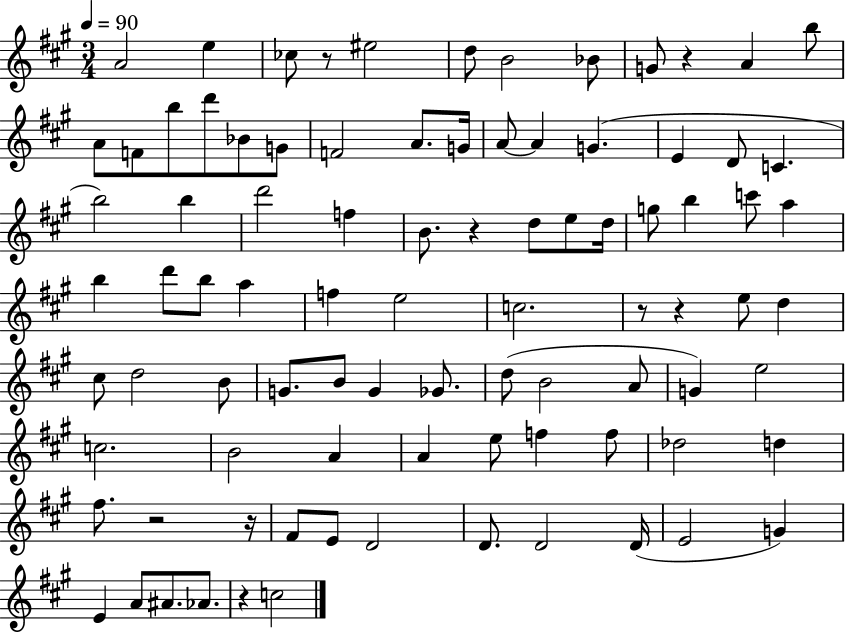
{
  \clef treble
  \numericTimeSignature
  \time 3/4
  \key a \major
  \tempo 4 = 90
  a'2 e''4 | ces''8 r8 eis''2 | d''8 b'2 bes'8 | g'8 r4 a'4 b''8 | \break a'8 f'8 b''8 d'''8 bes'8 g'8 | f'2 a'8. g'16 | a'8~ a'4 g'4.( | e'4 d'8 c'4. | \break b''2) b''4 | d'''2 f''4 | b'8. r4 d''8 e''8 d''16 | g''8 b''4 c'''8 a''4 | \break b''4 d'''8 b''8 a''4 | f''4 e''2 | c''2. | r8 r4 e''8 d''4 | \break cis''8 d''2 b'8 | g'8. b'8 g'4 ges'8. | d''8( b'2 a'8 | g'4) e''2 | \break c''2. | b'2 a'4 | a'4 e''8 f''4 f''8 | des''2 d''4 | \break fis''8. r2 r16 | fis'8 e'8 d'2 | d'8. d'2 d'16( | e'2 g'4) | \break e'4 a'8 ais'8. aes'8. | r4 c''2 | \bar "|."
}